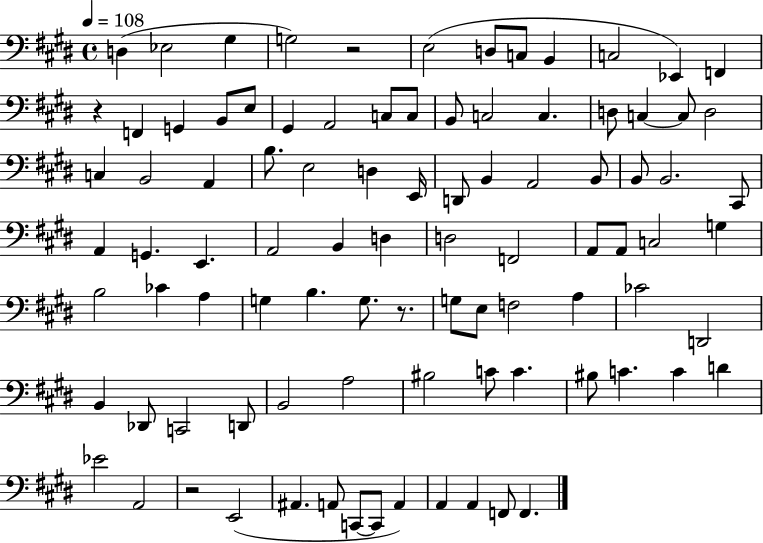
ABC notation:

X:1
T:
M:C
L:1/8
Q:1/4=108
K:E clef=bass
(=D,2 _E,4 G,2 | =G,4) z4 | (E,4 =D, =C, B,,2 | =C,4 _E,,2) =F,,2 |
z2 =F,,2 =G,,2 B,, E, | G,,2 A,,4 =C, =C, | B,, =C,4 =C,3 | =D, =C,2- =C, =D,4 |
=C,2 B,,4 A,,2 | B,3/2 E,4 =D,2 E,,/2 | =D,, B,,2 A,,4 B,, | B,, B,,6 C,, |
A,,2 =G,,3 E,,3 | A,,4 B,,2 =D,2 | =D,4 =F,,4 | A,, A,, =C,4 =G,2 |
B,4 _C2 A,2 | =G,2 B,3 =G,3/2 z3/2 | =G, E, =F,4 A,2 | _C4 =D,,4 |
B,,2 _D,, =C,,4 =D,, | B,,4 A,4 | ^B,4 =C =C3 | ^B, =C3 =C2 =D2 |
_E4 A,,4 | z4 (E,,4 | ^A,,3 =A,, =C,,- =C,, =A,,2) | A,,2 A,,2 =F,, =F,,3 |]